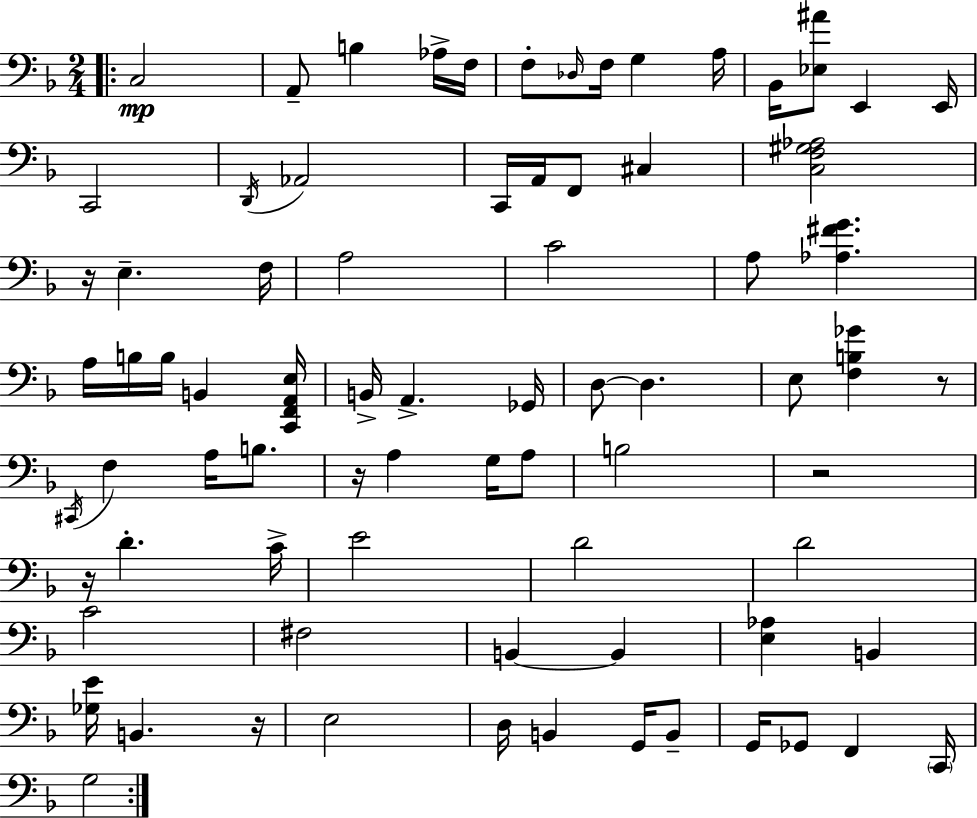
{
  \clef bass
  \numericTimeSignature
  \time 2/4
  \key f \major
  \repeat volta 2 { \bar ".|:" c2\mp | a,8-- b4 aes16-> f16 | f8-. \grace { des16 } f16 g4 a16 | bes,16 <ees ais'>8 e,4 e,16 | \break c,2 | \acciaccatura { d,16 } aes,2 | c,16 a,16 f,8 cis4 | <c f gis aes>2 | \break r16 e4.-- f16 | a2 | c'2 | a8 <aes fis' g'>4. | \break a16 b16 b16 b,4 <c, f, a, e>16 | b,16-> a,4.-> ges,16 | d8~ d4. | e8 <f b ges'>4 r8 | \break \acciaccatura { cis,16 } f4 a16 b8. | r16 a4 g16 a8 | b2 | r2 | \break r16 d'4.-. c'16-> | e'2 | d'2 | d'2 | \break c'2 | fis2 | b,4~ b,4 | <e aes>4 b,4 | \break <ges e'>16 b,4. r16 | e2 | d16 b,4 g,16 b,8-- | g,16 ges,8 f,4 \parenthesize c,16 | \break g2 | }
}